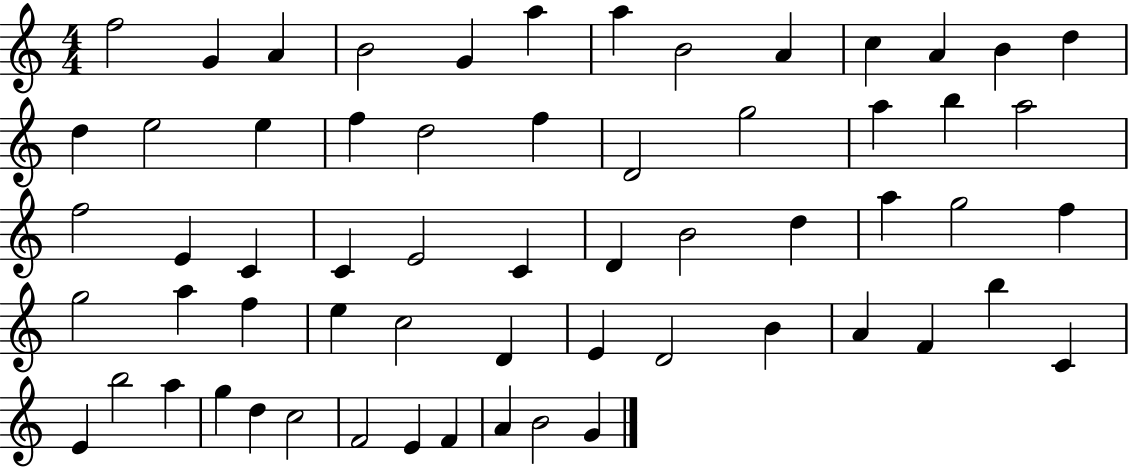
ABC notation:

X:1
T:
M:4/4
L:1/8
K:C
f4 G2 A2 | B4 G2 a2 | a2 B4 A2 | c2 A2 B2 d2 |
d2 e4 e2 | f2 d4 f2 | D4 g4 | a2 b2 a4 |
f4 E2 C2 | C2 E4 C2 | D2 B4 d2 | a2 g4 f2 |
g4 a2 f2 | e2 c4 D2 | E2 D4 B2 | A2 F2 b2 C2 |
E2 b4 a2 | g2 d2 c4 | F4 E2 F2 | A2 B4 G2 |]